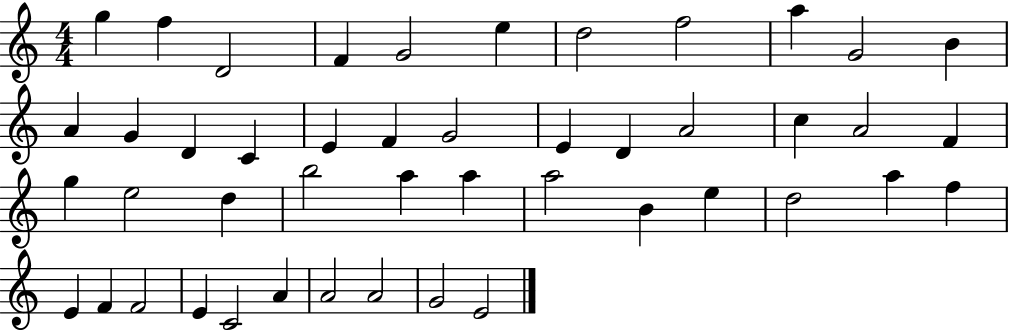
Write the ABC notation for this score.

X:1
T:
M:4/4
L:1/8
K:C
g2 f2 D4 | F2 G4 e2 | d4 f4 | a2 G4 B2 |
A2 G2 D2 C2 | E2 F2 G4 | E2 D2 A4 | c2 A4 F2 |
g2 e4 d2 | b4 a2 a2 | a4 B2 e2 | d4 a2 f2 |
E2 F2 F4 | E2 C4 A2 | A4 A4 | G4 E4 |]